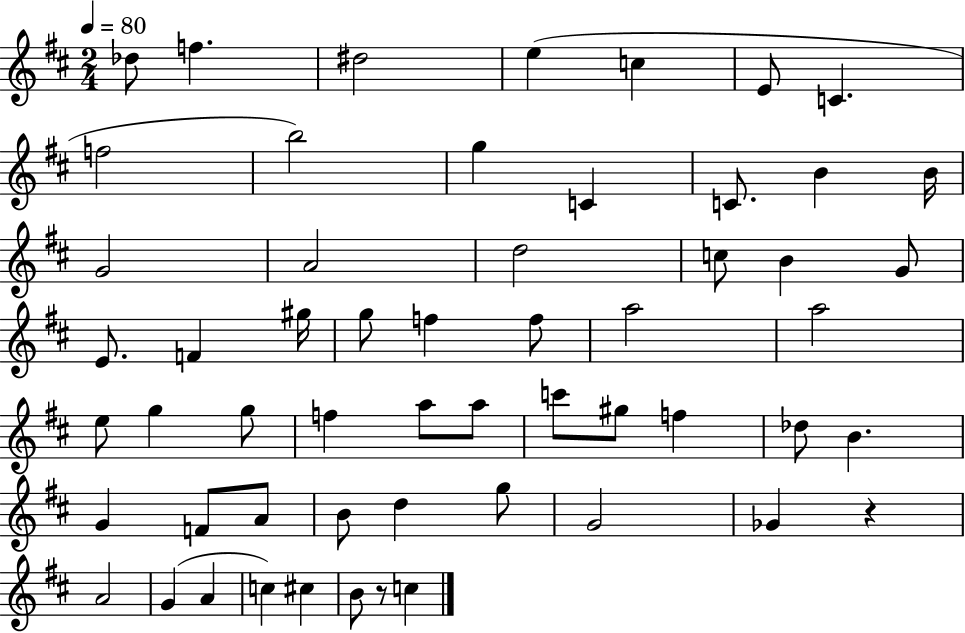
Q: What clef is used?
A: treble